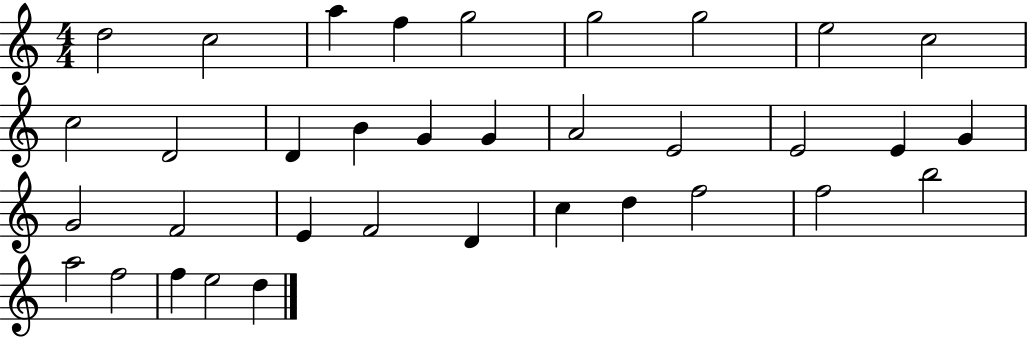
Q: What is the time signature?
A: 4/4